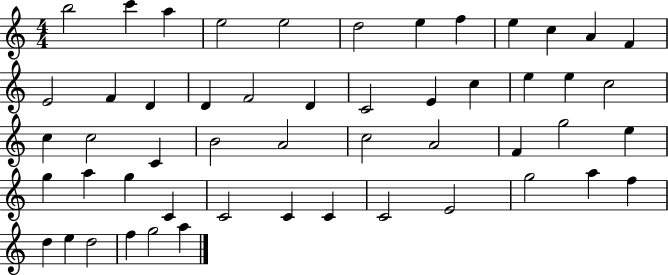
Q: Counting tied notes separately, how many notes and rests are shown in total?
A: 52